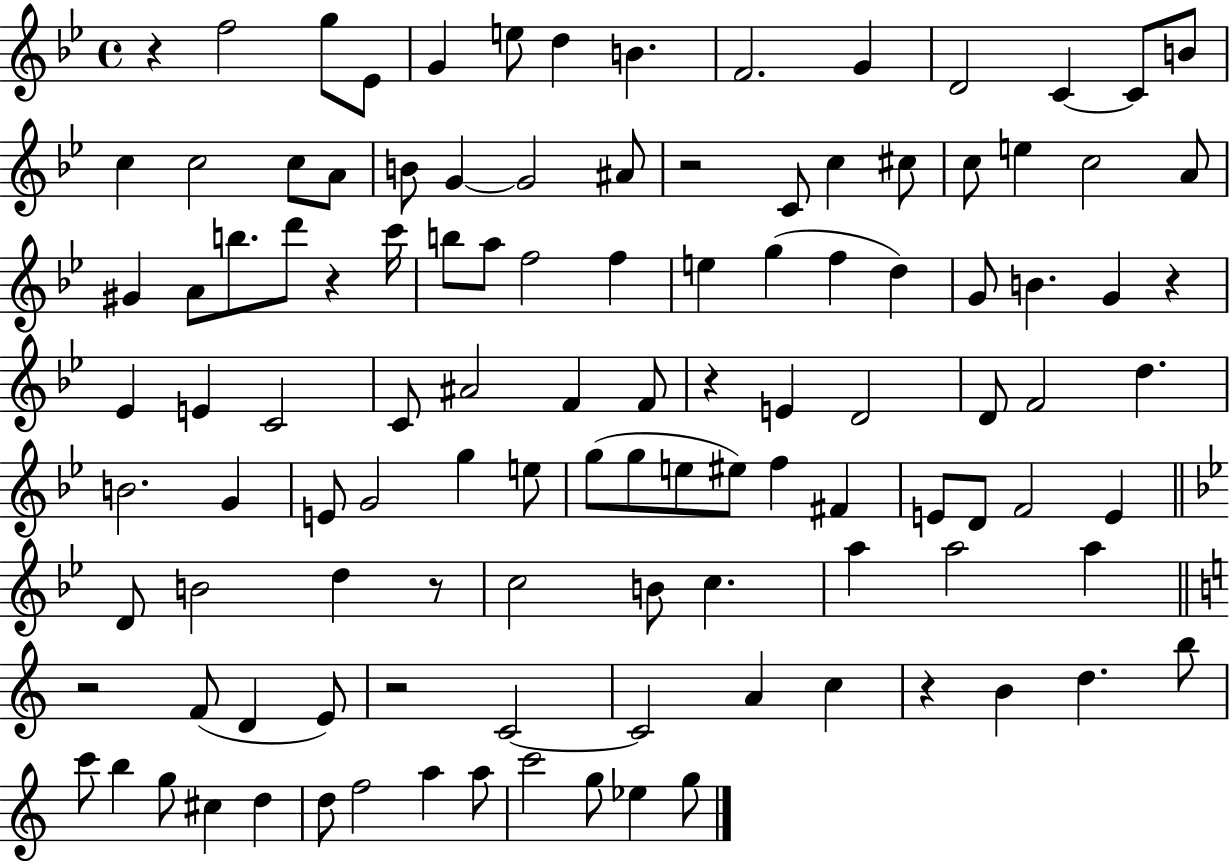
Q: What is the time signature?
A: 4/4